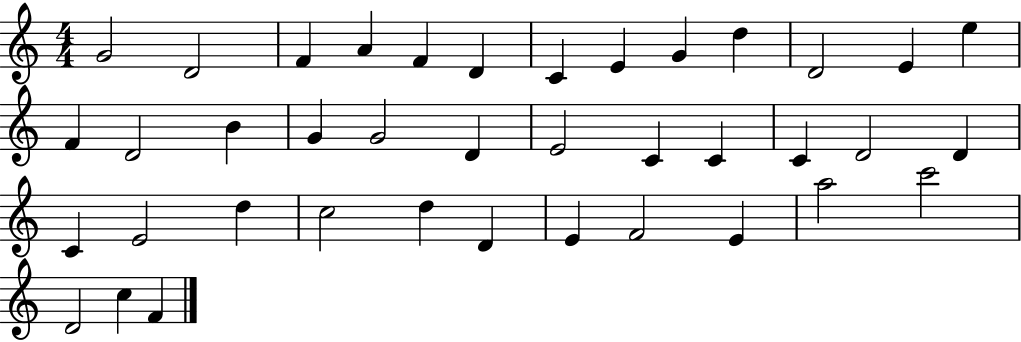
G4/h D4/h F4/q A4/q F4/q D4/q C4/q E4/q G4/q D5/q D4/h E4/q E5/q F4/q D4/h B4/q G4/q G4/h D4/q E4/h C4/q C4/q C4/q D4/h D4/q C4/q E4/h D5/q C5/h D5/q D4/q E4/q F4/h E4/q A5/h C6/h D4/h C5/q F4/q